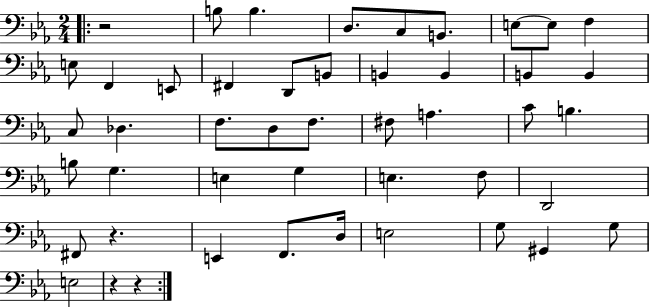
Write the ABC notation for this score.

X:1
T:
M:2/4
L:1/8
K:Eb clef=bass
|: z4 | =B, =B,3 | D,3/2 C, =B,,3/2 | =E,- =E, F,2 |
=E, F,,2 =E,, | ^F,,2 D,, =B,, | =B,,2 =B,,2 | =B,,2 =B,,2 |
C, _D,3 | F,3/2 D, F,3/2 | ^F, =A,3 | C =B,3 |
=B, G,3 | =E,2 G,2 | =E,3 F, | D,,4 |
^F,, z3 | =E,,2 F,,3/2 D,/2 | =E,4 | G, ^G,,2 =G, |
=E,4 | z2 z2 :|